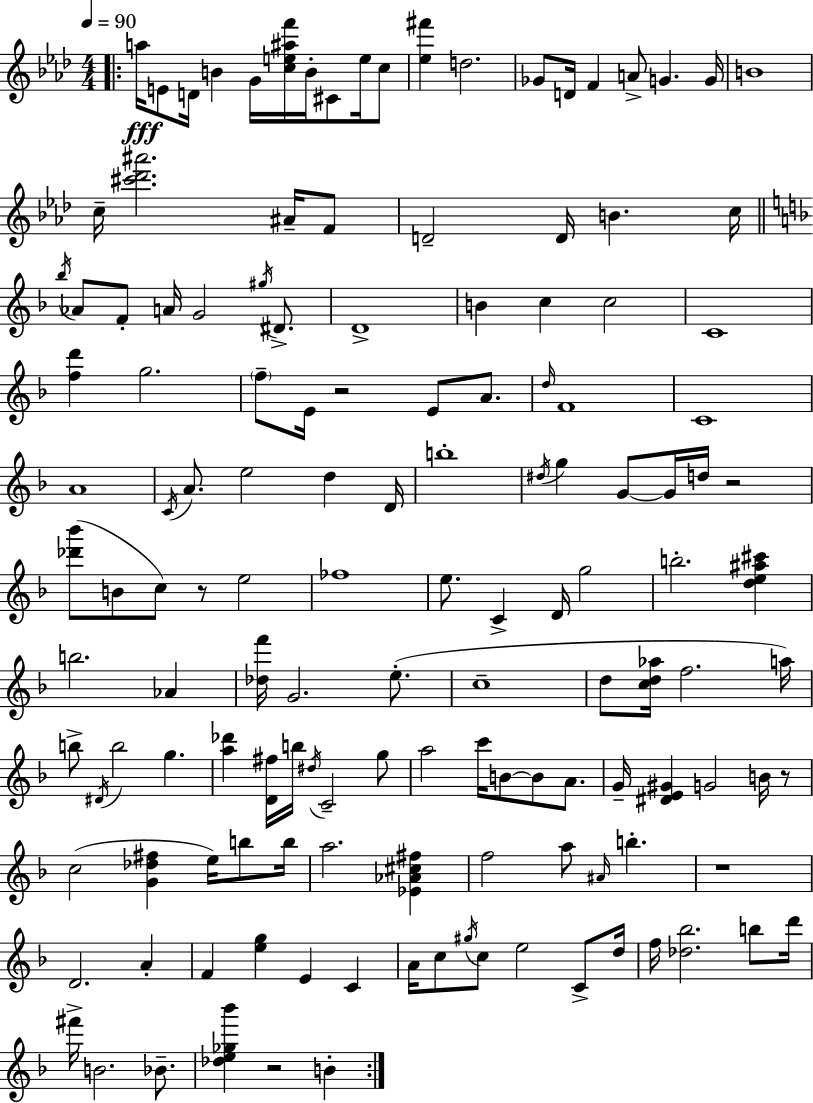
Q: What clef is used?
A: treble